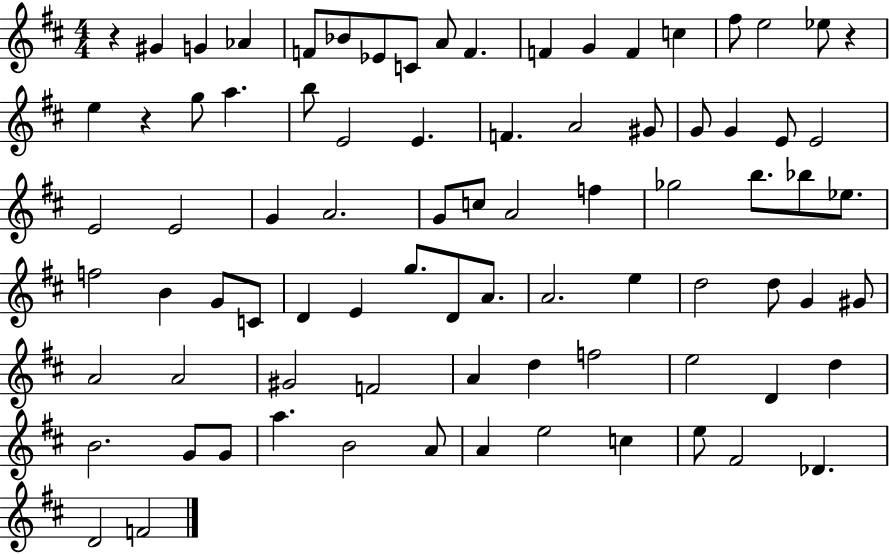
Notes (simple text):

R/q G#4/q G4/q Ab4/q F4/e Bb4/e Eb4/e C4/e A4/e F4/q. F4/q G4/q F4/q C5/q F#5/e E5/h Eb5/e R/q E5/q R/q G5/e A5/q. B5/e E4/h E4/q. F4/q. A4/h G#4/e G4/e G4/q E4/e E4/h E4/h E4/h G4/q A4/h. G4/e C5/e A4/h F5/q Gb5/h B5/e. Bb5/e Eb5/e. F5/h B4/q G4/e C4/e D4/q E4/q G5/e. D4/e A4/e. A4/h. E5/q D5/h D5/e G4/q G#4/e A4/h A4/h G#4/h F4/h A4/q D5/q F5/h E5/h D4/q D5/q B4/h. G4/e G4/e A5/q. B4/h A4/e A4/q E5/h C5/q E5/e F#4/h Db4/q. D4/h F4/h